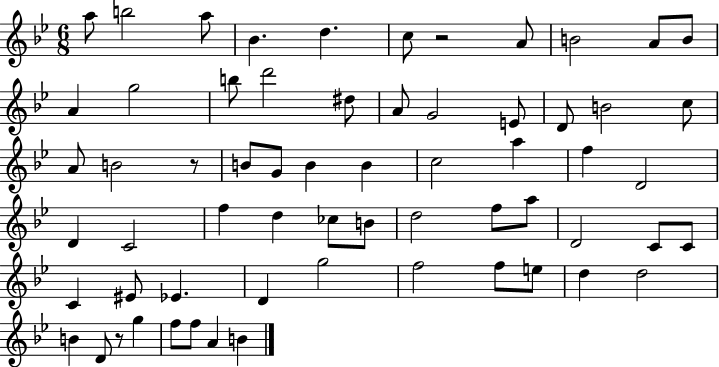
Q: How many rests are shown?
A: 3